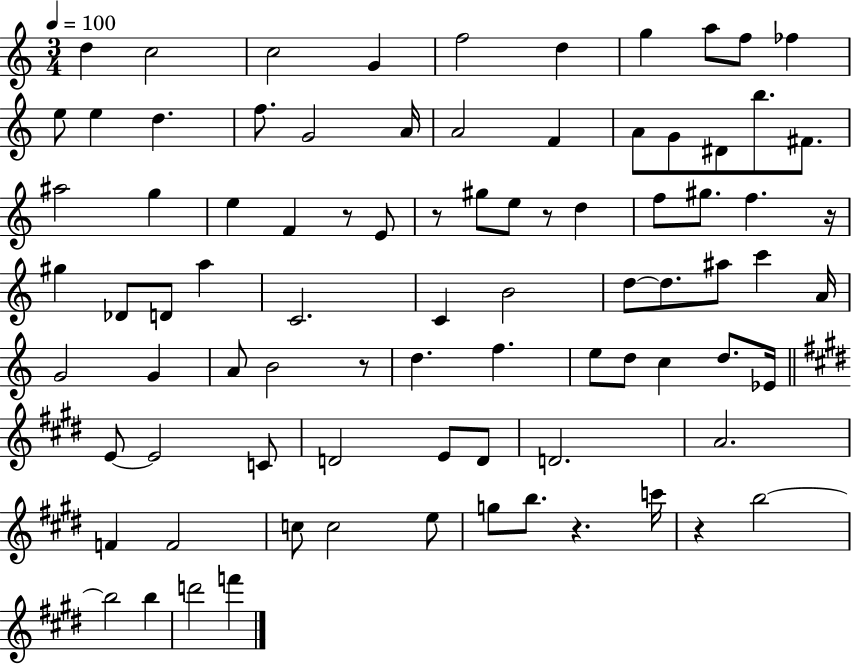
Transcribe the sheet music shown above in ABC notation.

X:1
T:
M:3/4
L:1/8
Q:1/4=100
K:C
d2 c4 | c4 G2 | f4 d2 | g2 a f _f2 |
e e2 d3 | f3/2 G4 A/2 | A4 F2 | A G ^D b3/2 ^F3/2 |
^a4 g2 | e2 F2 z E | z ^g e z d2 | f ^g3/2 f3 z/2 |
^g2 _D =D a2 | C6 | C2 B4 | d- d3/2 ^a c'2 =A/2 |
G4 G2 | A B4 z | d3 f3 | e d c2 d3/2 _E/2 ||
K:E
E- E4 =C | =D4 E =D | =D6 | A6 |
=F2 =F4 | =c =c4 e | =g b3/2 z3 =c'/2 | z2 b4- |
b4 b2 | =d'4 =f'2 |]